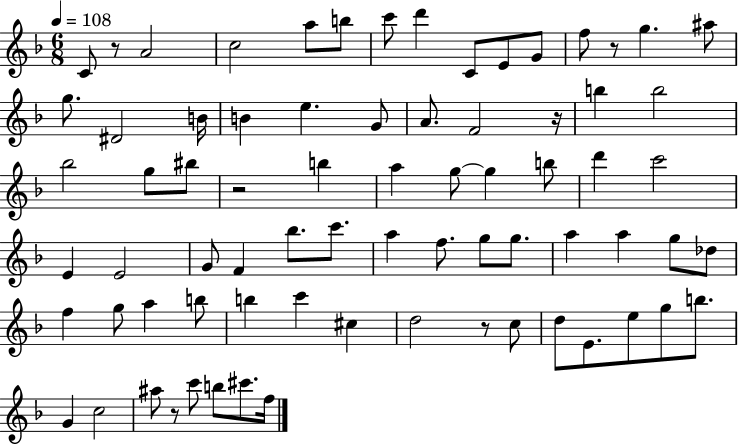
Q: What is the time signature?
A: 6/8